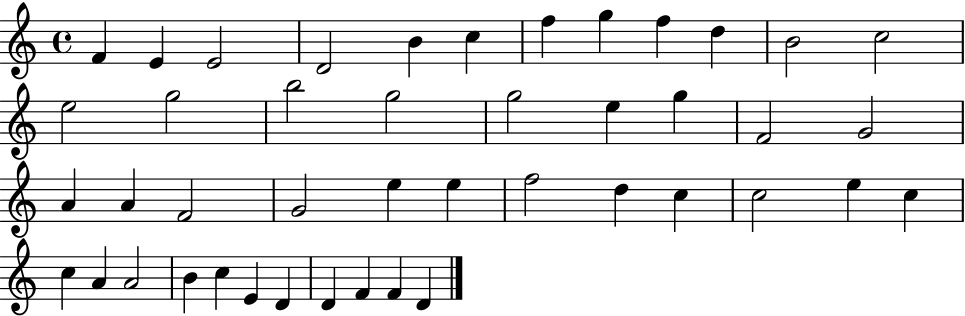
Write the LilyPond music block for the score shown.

{
  \clef treble
  \time 4/4
  \defaultTimeSignature
  \key c \major
  f'4 e'4 e'2 | d'2 b'4 c''4 | f''4 g''4 f''4 d''4 | b'2 c''2 | \break e''2 g''2 | b''2 g''2 | g''2 e''4 g''4 | f'2 g'2 | \break a'4 a'4 f'2 | g'2 e''4 e''4 | f''2 d''4 c''4 | c''2 e''4 c''4 | \break c''4 a'4 a'2 | b'4 c''4 e'4 d'4 | d'4 f'4 f'4 d'4 | \bar "|."
}